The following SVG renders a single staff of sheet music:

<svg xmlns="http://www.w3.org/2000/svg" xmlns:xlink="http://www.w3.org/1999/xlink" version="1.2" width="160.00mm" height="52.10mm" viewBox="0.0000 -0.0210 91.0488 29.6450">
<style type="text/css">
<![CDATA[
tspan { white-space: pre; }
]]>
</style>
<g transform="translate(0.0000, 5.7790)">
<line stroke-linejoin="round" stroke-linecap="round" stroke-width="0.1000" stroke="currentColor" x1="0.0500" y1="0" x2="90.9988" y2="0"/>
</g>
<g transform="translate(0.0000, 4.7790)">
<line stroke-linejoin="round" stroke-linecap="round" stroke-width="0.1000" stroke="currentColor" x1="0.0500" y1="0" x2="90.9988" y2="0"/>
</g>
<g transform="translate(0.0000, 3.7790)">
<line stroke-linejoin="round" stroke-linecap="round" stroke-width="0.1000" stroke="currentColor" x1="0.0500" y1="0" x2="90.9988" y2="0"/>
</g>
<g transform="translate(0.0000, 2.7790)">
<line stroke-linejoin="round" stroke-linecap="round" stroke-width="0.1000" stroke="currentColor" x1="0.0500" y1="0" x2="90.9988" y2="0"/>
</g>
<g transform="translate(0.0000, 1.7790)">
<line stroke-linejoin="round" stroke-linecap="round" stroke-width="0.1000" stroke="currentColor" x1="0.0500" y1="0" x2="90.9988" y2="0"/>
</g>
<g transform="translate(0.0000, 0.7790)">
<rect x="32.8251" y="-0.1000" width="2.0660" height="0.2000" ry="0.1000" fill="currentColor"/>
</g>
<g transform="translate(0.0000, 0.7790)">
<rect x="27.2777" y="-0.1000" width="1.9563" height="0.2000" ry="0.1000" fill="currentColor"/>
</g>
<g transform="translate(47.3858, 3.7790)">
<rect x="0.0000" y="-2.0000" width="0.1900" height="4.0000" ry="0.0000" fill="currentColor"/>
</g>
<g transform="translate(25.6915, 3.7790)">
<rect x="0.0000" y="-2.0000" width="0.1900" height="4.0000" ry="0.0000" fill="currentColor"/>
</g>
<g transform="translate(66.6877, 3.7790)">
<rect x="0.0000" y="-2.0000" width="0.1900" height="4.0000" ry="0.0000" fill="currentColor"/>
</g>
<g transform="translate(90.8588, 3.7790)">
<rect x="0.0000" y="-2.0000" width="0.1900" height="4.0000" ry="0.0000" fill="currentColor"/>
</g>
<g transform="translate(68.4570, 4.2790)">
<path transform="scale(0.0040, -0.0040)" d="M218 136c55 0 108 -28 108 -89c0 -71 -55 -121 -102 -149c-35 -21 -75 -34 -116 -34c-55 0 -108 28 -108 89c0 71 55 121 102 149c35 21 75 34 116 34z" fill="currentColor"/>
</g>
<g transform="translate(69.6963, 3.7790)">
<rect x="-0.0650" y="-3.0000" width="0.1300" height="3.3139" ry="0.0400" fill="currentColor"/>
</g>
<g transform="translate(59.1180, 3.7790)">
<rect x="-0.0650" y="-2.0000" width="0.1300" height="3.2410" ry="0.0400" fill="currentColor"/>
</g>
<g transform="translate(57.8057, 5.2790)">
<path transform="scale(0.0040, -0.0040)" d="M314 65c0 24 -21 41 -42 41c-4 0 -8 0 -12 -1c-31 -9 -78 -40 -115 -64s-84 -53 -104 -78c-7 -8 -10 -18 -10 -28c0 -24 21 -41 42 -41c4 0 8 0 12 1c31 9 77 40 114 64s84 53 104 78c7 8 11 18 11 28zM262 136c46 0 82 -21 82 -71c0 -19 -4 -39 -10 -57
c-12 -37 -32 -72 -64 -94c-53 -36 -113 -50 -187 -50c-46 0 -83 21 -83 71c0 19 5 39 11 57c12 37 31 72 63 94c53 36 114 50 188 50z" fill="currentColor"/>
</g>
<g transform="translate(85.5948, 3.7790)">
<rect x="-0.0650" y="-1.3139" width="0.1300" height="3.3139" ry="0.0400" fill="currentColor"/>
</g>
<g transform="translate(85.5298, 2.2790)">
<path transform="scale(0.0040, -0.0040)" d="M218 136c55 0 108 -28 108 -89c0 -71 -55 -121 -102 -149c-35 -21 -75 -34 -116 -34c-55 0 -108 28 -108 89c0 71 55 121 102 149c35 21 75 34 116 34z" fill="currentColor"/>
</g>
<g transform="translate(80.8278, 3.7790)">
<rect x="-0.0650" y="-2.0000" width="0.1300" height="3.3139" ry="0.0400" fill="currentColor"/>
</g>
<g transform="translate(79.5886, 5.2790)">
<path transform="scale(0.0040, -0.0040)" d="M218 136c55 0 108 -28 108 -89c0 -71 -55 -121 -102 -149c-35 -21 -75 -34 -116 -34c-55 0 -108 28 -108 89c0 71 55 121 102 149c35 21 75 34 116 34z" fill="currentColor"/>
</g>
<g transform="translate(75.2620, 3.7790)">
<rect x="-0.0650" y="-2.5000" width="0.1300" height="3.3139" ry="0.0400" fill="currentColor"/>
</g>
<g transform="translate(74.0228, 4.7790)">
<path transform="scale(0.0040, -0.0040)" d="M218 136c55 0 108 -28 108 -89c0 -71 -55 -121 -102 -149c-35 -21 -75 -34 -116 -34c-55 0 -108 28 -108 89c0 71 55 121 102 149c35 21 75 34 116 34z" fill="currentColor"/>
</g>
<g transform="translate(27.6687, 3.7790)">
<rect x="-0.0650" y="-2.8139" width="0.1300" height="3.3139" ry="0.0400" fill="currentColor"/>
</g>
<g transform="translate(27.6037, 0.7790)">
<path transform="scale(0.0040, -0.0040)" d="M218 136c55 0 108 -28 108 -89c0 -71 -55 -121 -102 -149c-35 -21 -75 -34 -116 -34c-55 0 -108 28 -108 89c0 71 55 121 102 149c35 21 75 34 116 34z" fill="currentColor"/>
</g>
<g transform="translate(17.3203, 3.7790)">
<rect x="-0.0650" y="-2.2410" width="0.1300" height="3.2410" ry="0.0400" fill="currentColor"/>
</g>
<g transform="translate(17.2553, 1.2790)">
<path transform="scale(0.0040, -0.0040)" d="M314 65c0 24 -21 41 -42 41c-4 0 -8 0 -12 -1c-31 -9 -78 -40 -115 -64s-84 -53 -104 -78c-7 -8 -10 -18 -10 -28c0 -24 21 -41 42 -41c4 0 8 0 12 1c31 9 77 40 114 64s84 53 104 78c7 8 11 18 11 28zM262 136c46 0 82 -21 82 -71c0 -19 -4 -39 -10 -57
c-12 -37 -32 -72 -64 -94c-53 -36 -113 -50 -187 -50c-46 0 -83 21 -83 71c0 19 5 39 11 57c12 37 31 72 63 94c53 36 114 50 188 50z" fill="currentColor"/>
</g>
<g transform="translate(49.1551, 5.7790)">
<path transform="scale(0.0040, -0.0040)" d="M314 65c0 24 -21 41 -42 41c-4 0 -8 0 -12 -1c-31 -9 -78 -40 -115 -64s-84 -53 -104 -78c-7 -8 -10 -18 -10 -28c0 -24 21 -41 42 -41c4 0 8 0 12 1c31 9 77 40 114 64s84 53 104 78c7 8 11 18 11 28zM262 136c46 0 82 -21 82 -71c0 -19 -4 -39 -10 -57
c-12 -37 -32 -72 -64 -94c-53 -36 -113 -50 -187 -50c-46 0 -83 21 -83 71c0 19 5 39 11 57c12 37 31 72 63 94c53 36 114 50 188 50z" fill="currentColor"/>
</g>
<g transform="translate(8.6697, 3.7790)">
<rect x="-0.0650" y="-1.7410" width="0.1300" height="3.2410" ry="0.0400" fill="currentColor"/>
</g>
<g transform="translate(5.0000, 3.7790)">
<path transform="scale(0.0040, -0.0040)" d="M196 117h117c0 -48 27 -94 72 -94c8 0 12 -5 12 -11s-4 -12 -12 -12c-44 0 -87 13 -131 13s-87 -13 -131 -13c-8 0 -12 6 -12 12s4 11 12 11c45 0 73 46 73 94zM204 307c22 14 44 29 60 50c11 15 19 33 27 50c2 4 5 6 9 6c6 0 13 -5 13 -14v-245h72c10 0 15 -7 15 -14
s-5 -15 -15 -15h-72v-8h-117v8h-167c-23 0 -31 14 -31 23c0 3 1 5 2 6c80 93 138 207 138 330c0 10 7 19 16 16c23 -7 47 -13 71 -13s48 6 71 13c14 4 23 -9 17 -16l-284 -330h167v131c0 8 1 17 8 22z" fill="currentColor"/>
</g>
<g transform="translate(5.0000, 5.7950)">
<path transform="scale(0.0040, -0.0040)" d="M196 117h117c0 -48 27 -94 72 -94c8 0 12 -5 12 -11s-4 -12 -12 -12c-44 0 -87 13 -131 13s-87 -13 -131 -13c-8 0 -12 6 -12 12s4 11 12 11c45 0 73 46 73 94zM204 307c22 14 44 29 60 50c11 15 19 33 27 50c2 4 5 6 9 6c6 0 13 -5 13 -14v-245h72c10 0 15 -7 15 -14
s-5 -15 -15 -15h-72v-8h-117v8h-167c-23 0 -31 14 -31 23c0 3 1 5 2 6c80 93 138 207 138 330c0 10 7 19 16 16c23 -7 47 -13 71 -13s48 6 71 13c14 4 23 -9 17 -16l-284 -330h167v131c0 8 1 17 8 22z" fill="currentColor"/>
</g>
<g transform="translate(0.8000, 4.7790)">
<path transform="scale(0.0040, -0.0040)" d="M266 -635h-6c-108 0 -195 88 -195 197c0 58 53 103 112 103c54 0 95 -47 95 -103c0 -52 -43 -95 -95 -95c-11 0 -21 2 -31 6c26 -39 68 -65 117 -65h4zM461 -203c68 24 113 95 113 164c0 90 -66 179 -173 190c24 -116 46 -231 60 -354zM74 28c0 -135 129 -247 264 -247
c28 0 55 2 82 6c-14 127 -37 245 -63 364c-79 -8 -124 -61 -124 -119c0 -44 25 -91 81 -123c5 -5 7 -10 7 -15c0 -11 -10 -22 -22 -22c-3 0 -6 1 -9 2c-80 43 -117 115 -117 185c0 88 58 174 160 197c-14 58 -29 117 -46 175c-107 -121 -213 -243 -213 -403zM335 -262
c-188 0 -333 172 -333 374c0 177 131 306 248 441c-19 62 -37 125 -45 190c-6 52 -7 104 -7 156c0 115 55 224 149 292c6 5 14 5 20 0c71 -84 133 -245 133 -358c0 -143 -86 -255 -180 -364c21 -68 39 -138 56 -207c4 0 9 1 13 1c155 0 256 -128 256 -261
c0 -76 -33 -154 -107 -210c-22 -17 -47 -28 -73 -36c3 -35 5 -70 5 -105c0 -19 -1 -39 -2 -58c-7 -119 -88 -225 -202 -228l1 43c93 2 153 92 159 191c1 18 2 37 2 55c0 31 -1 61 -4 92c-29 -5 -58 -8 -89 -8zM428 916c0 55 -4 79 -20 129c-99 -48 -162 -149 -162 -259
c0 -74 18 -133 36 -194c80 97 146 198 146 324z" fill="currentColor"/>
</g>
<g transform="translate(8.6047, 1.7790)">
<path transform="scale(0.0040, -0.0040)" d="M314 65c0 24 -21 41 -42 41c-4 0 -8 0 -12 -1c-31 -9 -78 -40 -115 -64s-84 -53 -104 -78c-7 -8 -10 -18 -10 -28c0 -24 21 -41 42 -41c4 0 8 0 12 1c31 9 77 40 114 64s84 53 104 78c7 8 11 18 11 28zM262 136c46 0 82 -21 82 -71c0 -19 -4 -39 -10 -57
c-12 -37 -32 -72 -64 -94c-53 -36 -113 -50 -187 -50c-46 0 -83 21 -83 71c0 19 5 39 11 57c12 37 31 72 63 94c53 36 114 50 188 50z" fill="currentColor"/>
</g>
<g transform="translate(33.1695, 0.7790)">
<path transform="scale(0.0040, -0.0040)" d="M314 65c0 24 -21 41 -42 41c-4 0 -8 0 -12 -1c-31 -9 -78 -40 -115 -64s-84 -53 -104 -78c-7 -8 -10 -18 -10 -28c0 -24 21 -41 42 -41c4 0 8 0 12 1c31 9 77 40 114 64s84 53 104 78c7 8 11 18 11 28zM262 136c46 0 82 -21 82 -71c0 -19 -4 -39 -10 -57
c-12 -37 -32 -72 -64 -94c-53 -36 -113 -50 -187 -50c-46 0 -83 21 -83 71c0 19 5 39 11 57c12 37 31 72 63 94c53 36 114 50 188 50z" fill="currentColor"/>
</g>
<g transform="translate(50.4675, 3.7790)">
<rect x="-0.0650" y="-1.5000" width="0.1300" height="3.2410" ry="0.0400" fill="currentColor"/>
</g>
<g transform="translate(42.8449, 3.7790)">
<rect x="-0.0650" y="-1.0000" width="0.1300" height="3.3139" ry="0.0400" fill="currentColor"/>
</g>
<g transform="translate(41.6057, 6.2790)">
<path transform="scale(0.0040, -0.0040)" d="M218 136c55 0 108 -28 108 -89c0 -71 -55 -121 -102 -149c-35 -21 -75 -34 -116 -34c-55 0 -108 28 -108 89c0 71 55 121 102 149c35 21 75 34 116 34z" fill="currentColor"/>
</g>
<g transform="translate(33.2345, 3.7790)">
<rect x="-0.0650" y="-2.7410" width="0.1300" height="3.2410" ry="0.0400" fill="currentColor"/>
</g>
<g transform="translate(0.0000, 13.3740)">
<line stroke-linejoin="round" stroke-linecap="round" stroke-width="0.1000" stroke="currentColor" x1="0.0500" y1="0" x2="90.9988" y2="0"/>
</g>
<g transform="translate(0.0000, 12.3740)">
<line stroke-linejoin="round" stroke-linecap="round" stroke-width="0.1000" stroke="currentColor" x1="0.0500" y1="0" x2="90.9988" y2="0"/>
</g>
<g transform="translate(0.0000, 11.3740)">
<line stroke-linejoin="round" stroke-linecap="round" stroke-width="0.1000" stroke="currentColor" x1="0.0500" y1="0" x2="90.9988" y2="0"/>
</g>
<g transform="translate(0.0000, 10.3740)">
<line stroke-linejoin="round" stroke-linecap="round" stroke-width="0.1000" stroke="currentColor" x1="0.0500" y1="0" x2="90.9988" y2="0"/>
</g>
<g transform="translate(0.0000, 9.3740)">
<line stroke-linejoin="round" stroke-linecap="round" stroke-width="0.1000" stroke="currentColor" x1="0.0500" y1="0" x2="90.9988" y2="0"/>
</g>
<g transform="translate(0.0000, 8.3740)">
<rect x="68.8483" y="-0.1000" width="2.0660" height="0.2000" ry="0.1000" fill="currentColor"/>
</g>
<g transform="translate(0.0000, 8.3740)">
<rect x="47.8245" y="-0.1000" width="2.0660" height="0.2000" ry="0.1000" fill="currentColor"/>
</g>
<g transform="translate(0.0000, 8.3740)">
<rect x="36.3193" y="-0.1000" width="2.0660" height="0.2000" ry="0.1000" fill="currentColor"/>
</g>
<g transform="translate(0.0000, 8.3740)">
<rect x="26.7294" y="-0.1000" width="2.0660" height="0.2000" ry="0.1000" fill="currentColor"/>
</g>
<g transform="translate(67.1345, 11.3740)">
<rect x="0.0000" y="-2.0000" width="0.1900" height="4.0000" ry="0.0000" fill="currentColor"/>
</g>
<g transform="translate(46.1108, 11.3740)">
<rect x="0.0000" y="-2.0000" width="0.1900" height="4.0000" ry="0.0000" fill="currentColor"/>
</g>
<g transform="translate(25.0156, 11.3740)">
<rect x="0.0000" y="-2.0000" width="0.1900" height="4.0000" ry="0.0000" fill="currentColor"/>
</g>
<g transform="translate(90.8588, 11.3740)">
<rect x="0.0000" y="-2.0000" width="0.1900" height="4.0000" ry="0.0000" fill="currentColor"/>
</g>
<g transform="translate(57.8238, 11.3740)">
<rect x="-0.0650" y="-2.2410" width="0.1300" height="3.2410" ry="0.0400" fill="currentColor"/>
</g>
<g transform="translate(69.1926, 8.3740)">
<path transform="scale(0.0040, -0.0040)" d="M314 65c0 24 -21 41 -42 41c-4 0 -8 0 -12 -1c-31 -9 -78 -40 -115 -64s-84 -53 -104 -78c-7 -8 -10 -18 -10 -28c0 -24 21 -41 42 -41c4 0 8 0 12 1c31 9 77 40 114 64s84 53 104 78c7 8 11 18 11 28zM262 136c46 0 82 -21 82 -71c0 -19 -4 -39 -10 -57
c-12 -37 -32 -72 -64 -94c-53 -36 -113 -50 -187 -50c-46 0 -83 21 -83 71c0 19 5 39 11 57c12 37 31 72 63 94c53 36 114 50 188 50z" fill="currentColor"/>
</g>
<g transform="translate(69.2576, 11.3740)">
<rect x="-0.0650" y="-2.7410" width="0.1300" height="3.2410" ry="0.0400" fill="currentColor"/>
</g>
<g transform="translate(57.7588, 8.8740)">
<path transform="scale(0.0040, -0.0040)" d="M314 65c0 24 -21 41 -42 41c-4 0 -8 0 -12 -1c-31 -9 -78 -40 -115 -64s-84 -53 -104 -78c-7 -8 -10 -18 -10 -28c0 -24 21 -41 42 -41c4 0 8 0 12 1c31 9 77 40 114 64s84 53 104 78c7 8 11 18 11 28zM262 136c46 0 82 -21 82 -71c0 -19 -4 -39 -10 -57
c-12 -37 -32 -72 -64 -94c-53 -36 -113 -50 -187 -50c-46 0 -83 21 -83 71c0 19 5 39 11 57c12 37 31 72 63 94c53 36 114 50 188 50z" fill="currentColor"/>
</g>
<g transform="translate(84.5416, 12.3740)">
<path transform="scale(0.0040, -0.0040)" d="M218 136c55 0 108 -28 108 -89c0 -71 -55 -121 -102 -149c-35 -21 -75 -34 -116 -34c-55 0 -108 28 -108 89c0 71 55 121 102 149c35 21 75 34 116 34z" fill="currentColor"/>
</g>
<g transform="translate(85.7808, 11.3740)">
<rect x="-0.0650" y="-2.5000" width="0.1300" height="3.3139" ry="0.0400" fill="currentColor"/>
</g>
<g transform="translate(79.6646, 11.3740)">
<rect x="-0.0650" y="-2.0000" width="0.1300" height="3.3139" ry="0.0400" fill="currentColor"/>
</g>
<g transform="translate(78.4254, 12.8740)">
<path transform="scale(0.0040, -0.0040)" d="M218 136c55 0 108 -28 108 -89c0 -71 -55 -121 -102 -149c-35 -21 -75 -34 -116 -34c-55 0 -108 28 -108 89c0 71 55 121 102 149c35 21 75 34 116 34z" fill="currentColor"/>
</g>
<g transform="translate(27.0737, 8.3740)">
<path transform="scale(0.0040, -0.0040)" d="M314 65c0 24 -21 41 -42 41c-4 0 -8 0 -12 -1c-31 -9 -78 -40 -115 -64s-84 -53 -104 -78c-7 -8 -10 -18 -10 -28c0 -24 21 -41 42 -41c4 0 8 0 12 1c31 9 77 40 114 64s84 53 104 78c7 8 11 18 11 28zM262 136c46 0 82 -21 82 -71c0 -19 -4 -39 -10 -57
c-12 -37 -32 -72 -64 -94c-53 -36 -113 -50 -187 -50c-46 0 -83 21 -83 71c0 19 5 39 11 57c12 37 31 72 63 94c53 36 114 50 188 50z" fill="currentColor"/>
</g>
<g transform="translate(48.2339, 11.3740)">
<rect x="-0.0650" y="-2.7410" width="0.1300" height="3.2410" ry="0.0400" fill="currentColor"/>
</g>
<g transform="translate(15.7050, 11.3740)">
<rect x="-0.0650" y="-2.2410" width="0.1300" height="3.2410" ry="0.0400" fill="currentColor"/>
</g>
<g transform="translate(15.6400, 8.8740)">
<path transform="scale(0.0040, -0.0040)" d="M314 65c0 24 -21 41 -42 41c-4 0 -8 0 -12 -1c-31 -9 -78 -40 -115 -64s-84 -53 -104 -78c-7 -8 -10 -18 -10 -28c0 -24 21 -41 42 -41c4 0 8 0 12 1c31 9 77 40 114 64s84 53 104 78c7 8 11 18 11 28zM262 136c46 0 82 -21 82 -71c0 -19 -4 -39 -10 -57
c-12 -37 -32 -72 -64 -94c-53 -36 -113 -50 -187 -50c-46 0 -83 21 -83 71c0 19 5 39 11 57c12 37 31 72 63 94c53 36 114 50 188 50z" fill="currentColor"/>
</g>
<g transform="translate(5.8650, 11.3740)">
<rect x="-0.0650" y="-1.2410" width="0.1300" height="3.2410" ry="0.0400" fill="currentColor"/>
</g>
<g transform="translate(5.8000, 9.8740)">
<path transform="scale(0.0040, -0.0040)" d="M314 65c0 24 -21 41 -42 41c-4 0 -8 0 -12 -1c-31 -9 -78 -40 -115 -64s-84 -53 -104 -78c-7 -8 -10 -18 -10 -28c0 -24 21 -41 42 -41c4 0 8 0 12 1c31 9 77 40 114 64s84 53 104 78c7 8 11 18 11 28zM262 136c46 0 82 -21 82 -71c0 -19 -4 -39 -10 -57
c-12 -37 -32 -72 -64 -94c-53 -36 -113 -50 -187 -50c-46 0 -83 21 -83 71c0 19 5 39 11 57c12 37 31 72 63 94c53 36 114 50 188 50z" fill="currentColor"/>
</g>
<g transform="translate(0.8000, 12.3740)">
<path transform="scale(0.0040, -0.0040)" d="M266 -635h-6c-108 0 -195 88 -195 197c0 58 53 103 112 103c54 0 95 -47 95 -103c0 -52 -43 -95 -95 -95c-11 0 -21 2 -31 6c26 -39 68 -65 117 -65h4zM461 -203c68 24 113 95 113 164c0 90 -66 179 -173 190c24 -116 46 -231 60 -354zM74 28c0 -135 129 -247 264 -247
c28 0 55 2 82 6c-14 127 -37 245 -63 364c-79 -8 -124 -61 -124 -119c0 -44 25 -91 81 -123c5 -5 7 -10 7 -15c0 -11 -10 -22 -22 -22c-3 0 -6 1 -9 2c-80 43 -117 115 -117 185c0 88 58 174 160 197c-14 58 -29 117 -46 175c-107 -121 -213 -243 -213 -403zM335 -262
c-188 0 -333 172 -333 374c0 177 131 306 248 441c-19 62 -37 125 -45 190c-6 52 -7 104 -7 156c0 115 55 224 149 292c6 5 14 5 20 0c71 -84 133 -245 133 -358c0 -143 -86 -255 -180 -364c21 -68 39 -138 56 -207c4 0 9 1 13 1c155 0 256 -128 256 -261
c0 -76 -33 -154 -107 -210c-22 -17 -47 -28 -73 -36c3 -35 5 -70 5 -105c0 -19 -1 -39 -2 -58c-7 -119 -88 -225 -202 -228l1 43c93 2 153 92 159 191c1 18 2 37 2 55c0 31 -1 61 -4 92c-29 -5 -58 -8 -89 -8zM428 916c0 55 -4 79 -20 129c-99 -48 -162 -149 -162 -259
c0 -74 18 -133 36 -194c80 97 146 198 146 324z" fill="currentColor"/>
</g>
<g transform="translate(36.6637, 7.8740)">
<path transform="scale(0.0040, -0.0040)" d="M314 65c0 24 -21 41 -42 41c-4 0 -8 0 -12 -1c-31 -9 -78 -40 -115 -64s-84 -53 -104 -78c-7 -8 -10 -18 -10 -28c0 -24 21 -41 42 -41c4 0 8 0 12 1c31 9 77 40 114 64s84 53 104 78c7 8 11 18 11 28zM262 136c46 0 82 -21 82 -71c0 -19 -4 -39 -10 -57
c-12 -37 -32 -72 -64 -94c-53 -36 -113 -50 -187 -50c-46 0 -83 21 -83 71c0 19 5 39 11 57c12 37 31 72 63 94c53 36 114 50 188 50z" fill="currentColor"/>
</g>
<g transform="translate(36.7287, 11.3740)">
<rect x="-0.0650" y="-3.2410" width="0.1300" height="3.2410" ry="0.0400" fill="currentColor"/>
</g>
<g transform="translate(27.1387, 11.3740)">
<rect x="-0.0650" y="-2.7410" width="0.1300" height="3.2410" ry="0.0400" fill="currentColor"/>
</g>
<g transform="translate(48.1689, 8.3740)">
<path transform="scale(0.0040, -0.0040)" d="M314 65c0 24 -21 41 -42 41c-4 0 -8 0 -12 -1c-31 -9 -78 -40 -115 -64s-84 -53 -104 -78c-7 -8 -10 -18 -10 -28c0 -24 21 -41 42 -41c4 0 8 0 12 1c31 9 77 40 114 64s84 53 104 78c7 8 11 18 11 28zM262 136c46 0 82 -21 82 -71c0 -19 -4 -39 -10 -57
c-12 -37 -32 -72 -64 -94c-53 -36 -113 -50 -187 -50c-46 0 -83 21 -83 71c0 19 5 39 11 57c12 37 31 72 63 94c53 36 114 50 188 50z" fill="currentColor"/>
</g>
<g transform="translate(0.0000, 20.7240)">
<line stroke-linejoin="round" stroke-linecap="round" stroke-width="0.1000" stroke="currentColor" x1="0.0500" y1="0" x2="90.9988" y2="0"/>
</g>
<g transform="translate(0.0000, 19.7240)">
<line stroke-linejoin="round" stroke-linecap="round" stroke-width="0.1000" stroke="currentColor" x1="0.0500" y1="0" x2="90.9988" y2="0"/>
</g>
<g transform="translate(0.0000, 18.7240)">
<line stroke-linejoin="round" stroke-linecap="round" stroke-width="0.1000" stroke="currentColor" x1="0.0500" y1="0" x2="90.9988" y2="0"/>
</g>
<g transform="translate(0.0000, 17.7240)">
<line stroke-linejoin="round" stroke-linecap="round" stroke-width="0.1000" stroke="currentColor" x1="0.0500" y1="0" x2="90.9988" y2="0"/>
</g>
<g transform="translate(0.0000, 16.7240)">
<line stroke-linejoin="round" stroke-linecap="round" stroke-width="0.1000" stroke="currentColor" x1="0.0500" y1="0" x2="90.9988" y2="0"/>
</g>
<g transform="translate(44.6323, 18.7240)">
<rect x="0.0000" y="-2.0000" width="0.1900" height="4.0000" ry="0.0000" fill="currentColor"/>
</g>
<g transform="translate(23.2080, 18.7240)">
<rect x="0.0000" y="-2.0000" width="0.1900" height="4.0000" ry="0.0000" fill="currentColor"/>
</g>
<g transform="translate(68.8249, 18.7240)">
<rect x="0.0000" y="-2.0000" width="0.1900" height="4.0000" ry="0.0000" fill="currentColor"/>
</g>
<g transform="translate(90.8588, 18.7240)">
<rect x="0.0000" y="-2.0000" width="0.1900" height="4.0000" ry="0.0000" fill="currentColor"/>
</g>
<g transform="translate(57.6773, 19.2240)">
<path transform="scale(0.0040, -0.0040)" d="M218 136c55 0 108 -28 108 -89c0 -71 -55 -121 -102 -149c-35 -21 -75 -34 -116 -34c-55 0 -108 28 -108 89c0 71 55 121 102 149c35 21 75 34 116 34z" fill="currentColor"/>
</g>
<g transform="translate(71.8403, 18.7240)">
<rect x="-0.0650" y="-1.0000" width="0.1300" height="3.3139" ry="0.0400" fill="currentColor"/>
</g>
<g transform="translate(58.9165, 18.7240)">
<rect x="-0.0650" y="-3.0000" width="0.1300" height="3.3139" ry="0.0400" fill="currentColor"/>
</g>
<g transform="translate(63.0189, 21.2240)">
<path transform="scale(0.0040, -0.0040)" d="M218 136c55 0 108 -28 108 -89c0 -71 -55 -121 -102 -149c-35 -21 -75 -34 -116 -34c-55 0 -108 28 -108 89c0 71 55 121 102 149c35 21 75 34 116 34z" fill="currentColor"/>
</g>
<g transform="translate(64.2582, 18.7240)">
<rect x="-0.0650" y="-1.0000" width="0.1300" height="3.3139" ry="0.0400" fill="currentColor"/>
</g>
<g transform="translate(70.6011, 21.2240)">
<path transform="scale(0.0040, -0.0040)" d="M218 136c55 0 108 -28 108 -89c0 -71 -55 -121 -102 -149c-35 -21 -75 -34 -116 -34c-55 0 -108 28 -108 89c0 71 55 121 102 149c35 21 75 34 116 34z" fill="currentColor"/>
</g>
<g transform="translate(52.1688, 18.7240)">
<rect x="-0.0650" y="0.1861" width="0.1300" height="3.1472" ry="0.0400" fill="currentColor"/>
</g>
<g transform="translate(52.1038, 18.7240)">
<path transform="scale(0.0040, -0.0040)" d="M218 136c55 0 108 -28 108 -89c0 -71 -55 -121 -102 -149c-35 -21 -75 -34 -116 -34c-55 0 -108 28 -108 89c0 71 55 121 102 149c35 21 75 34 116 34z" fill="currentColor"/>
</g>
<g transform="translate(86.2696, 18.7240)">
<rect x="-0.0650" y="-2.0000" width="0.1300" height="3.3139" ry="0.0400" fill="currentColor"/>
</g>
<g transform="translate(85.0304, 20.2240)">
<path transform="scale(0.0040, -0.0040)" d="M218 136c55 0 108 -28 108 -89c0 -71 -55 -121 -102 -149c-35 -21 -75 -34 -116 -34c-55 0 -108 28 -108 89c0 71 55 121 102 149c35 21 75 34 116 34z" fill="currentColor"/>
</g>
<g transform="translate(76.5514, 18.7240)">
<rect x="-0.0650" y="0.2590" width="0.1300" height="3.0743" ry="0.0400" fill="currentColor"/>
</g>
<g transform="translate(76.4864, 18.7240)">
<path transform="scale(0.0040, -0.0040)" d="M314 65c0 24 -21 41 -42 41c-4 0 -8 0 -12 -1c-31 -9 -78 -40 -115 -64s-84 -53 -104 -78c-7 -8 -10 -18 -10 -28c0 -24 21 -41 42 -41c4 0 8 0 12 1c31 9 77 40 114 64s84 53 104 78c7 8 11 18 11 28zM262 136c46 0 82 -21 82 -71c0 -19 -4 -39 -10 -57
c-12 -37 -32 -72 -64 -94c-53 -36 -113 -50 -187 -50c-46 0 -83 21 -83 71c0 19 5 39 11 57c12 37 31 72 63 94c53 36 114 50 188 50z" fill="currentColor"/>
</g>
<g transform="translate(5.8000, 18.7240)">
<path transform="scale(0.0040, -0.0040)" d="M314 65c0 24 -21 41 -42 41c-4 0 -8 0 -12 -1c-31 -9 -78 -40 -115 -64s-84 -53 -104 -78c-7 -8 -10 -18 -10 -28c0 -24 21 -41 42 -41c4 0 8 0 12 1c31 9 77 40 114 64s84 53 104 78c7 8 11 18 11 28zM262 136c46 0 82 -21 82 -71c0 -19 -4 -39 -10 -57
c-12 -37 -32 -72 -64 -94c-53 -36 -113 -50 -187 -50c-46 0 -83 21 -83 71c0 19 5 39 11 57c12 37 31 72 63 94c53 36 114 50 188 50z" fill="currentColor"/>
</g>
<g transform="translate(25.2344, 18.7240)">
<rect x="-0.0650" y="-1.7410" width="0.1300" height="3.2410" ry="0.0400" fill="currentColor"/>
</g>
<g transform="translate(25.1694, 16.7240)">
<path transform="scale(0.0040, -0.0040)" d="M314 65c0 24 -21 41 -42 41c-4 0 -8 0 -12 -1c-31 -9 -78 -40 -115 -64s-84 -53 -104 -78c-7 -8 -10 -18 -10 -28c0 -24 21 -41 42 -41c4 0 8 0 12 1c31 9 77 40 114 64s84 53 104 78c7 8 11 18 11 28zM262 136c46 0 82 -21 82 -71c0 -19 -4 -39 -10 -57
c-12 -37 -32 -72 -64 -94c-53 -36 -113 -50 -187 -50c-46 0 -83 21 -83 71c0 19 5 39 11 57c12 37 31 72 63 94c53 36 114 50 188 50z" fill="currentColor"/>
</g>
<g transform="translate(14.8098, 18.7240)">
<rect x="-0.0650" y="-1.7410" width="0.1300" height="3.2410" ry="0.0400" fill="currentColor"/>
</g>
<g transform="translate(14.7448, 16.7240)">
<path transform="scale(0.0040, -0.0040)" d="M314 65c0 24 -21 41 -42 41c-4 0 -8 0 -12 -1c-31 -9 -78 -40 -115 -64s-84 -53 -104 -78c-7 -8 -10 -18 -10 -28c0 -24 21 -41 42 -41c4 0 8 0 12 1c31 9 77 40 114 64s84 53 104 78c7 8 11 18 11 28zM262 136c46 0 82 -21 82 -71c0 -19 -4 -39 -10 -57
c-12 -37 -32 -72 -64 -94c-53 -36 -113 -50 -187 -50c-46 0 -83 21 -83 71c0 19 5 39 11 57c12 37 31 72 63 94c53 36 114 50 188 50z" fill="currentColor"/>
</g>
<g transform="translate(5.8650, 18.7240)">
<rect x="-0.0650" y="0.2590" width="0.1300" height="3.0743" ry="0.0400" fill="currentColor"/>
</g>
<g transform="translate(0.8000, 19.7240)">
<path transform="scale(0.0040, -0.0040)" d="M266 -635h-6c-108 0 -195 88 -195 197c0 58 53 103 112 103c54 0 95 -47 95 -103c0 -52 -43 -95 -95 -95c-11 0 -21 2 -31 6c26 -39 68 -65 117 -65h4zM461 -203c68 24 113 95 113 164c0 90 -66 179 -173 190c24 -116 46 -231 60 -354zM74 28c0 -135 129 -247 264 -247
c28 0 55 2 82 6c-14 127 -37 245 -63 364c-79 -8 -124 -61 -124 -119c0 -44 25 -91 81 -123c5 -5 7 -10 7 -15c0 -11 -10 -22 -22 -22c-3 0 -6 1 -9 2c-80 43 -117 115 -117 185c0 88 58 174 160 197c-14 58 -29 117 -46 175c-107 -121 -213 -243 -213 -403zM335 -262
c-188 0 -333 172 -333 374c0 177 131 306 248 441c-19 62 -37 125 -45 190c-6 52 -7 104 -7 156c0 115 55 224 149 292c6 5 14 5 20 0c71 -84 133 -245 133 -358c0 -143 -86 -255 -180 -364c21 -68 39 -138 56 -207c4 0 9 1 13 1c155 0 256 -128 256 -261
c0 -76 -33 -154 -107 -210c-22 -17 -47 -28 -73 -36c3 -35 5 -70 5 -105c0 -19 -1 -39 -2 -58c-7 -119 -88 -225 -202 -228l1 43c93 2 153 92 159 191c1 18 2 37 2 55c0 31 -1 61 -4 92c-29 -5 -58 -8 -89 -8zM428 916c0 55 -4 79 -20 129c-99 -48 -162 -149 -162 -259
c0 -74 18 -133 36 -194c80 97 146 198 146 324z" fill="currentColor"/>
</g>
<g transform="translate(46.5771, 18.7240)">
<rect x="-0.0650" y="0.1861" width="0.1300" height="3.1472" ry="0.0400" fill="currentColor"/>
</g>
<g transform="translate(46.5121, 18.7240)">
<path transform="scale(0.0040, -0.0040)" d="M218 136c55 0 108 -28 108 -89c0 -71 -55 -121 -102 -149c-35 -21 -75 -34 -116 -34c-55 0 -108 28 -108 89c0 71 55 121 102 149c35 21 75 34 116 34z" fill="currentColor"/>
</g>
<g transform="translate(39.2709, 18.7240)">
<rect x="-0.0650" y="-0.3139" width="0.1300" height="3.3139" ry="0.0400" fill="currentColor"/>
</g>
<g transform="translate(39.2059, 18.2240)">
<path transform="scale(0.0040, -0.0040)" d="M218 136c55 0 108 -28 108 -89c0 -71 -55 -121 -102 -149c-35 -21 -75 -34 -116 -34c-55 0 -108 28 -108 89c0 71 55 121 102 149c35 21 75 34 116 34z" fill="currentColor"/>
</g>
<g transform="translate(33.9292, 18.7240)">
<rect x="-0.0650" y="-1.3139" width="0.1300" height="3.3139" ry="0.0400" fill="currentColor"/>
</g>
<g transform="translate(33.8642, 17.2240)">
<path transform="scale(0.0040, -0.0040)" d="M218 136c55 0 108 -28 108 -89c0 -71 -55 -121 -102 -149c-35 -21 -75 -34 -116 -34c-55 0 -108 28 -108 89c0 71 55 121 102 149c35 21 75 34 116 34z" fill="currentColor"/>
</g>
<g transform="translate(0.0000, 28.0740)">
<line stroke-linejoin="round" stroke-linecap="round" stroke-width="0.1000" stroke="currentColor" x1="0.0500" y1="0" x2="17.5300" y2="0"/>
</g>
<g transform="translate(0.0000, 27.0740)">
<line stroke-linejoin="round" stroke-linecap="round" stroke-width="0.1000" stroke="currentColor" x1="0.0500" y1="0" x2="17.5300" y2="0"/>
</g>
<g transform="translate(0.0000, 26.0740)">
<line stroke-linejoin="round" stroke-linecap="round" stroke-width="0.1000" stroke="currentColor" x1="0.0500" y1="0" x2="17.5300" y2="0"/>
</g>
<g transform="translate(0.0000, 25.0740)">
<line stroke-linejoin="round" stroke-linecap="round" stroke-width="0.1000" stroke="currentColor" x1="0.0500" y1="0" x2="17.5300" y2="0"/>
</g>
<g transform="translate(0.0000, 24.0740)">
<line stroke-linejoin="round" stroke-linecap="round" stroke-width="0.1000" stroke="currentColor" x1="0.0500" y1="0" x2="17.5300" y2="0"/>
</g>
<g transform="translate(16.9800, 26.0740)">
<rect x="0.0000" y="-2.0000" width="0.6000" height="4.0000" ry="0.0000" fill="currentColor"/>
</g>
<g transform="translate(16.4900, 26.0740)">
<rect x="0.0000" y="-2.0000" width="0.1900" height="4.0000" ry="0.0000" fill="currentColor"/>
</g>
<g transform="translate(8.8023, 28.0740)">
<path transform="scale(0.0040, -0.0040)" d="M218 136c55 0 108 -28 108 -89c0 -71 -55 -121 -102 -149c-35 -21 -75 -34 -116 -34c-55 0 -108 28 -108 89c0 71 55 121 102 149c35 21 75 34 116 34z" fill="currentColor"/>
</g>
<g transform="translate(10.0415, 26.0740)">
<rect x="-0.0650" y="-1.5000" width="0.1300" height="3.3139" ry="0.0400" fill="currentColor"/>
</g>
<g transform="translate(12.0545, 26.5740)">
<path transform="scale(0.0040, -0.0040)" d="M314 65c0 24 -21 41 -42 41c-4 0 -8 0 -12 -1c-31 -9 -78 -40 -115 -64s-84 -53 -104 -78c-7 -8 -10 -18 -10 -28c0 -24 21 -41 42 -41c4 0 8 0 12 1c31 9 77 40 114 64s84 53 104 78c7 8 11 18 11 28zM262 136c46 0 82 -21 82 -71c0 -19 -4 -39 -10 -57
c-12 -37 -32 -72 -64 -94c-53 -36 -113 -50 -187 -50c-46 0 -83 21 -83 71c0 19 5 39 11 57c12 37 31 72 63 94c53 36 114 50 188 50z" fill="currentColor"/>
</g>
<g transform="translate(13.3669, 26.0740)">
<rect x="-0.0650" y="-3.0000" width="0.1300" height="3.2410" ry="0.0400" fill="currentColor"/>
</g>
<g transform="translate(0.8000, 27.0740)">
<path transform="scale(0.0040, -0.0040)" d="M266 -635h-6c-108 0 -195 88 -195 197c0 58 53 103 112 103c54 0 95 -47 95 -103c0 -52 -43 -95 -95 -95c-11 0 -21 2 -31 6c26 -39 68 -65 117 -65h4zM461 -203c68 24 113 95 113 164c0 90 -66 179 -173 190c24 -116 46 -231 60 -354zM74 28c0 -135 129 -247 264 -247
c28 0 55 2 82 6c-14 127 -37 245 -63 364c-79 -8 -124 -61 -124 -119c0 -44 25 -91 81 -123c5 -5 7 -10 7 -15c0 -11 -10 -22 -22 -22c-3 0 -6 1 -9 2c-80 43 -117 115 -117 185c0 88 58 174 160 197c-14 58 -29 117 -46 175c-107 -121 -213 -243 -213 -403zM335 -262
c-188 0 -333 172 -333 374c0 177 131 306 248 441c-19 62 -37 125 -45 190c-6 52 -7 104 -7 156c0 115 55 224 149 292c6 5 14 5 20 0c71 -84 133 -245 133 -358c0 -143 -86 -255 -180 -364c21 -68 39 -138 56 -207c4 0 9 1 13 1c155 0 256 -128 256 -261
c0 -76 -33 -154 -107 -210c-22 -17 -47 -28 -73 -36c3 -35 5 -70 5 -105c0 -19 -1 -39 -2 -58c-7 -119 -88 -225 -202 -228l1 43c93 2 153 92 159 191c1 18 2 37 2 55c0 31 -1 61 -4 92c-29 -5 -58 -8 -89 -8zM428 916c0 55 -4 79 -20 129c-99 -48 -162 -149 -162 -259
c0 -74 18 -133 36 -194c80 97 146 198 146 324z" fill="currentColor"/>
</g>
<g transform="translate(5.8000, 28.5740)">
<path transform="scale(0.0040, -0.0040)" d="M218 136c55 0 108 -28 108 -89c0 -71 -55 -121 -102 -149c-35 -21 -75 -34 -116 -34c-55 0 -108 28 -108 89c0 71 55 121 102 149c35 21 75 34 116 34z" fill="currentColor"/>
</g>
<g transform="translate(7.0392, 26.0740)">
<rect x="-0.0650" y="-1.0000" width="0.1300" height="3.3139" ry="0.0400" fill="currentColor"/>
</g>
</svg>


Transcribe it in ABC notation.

X:1
T:
M:4/4
L:1/8
K:C
f4 g4 | a2 a4 D2 | E4 F4 | A2 G2 F2 e2 |
e4 g4 | a4 b4 | a4 g4 | a4 F2 G2 |
B4 f4 | f4 e2 c2 | B2 B2 A2 D2 | D2 B4 F2 |
D2 E2 A4 |]